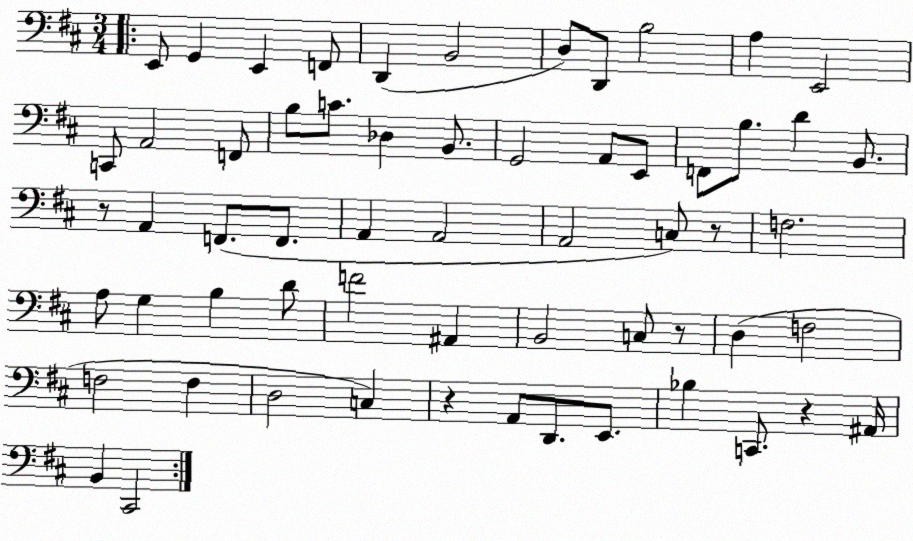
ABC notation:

X:1
T:
M:3/4
L:1/8
K:D clef=bass
|: E,, G,,2 E,,2 =F,, | (D,,2 B,,4 | D,) D,, B,4 | A,2 E,,4 |
=C,, A,,4 =F,, | B, =C3/2 _D,2 B,,3/2 | G,,4 A,, E,, | =F,, B,3/2 D2 B,,3/2 |
z A,,2 (=F,,3/2 =F,,3/2 | A,,2 A,,4 | A,,4 =C,) z | =F,6 |
A, G,2 B,2 D | =F4 ^A,,2 | B,,4 =C, z | (D,2 =F,4 |
=F,4 =F,2 | D,4 =C,2) | z2 A,, D,,3/2 E,,3/2 | _B,2 =C,,3/2 z2 ^A,,/2 |
B,,2 C,,4 :|